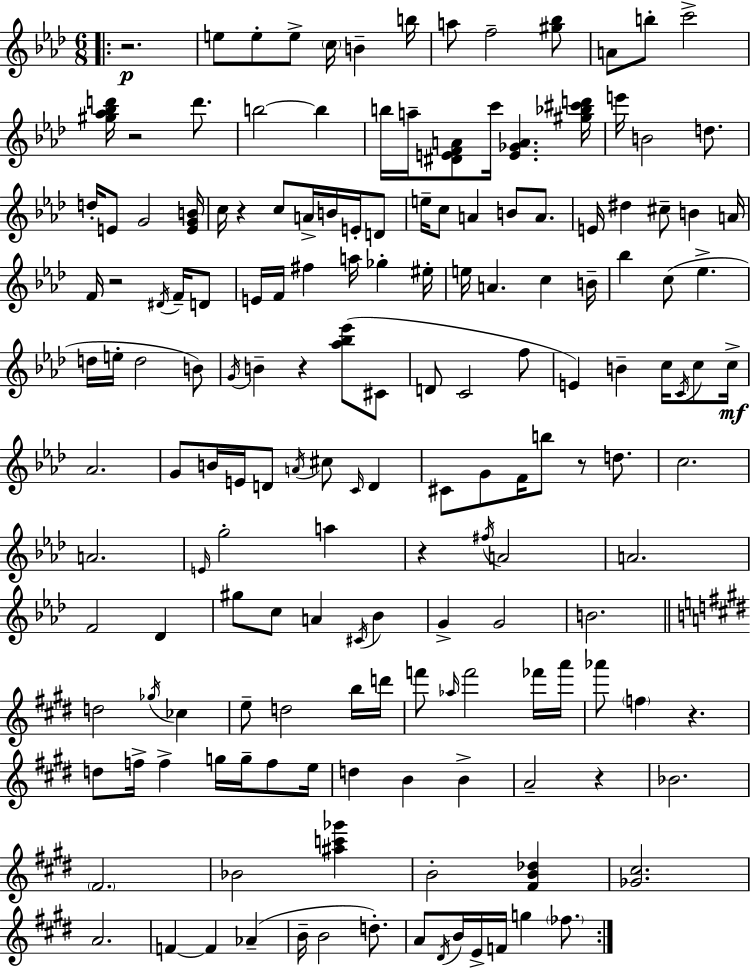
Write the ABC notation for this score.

X:1
T:
M:6/8
L:1/8
K:Ab
|: !p!z6 | =e .=e !accent!=e c/2 !tenuto!=B2 =b/2 | =a !tenuto!f4 [^gb] | =A .=b !accent!c'4 |
[^gab=d']/2 z4 =d'3/2 | =b4- =b2 | =b/2 !tenuto!=a/2 [^D=EF=A] c'/2 [=E_G=A]3 [^g_b^c'=d']/2 | =e'/2 =B4 =d3/2 |
.=d/2 =E G4 [=EG=B]/2 | c/2 z2 c !accent!=A/2 =B/2 .=E/2 =D | !tenuto!=e/2 c =A2 =B =A3/2 | =E/2 ^d2 !tenuto!^c =B2 =A/2 |
F/2 z4 {/^D/2} !tenuto!F/2 =D | =E/2 F/2 ^f2 =a/2 ._g2 .^e/2 | =e/2 =A3 c2 !tenuto!=B/2 | b2 (c !accent!e3 |
=d/2 .=e/2 =d4 =B) | {/G/2} !tenuto!=B2 z2 ([a_be'] ^C | =D C4 f | =E2) !tenuto!=B2 c/2 {/C/2} c !mf!!accent!c/2 |
A6 | G =B/2 =E/2 =D {/=A/2} ^c {=C/2} =D2 | ^C G F/2 =b z =d3/2 | c6 |
=A6 | {=E/2} .g4 =a2 | z2 {/^f/2} =A4 | =A6 |
F4 D2 | ^g c =A2 {/^C/2} B2 | !accent!G2 G4 | =B6 ||
K:E
=d4 {/_g/2} _c2 | !tenuto!e =d4 b/2 =d'/2 | =f' {_a/2} =f'4 _f'/2 =a'/2 | _a' =f2 z3 |
=d !accent!=f/2 !accent!=f2 =g/2 !tenuto!=g/2 =f e/2 | =d2 B2 !accent!B2 | !tenuto!A4 z2 | _B6 |
F6 | _B4 [^a=c'_g']2 | .B4 [FB_d]2 | [_Gc]6 |
A6 | =F2- =F2 (!tenuto!_A2 | !tenuto!B/2 B4 .=d3/2) | A {/D/2} B/2 !accent!E/2 =F/2 =g2 _f3/2 :|